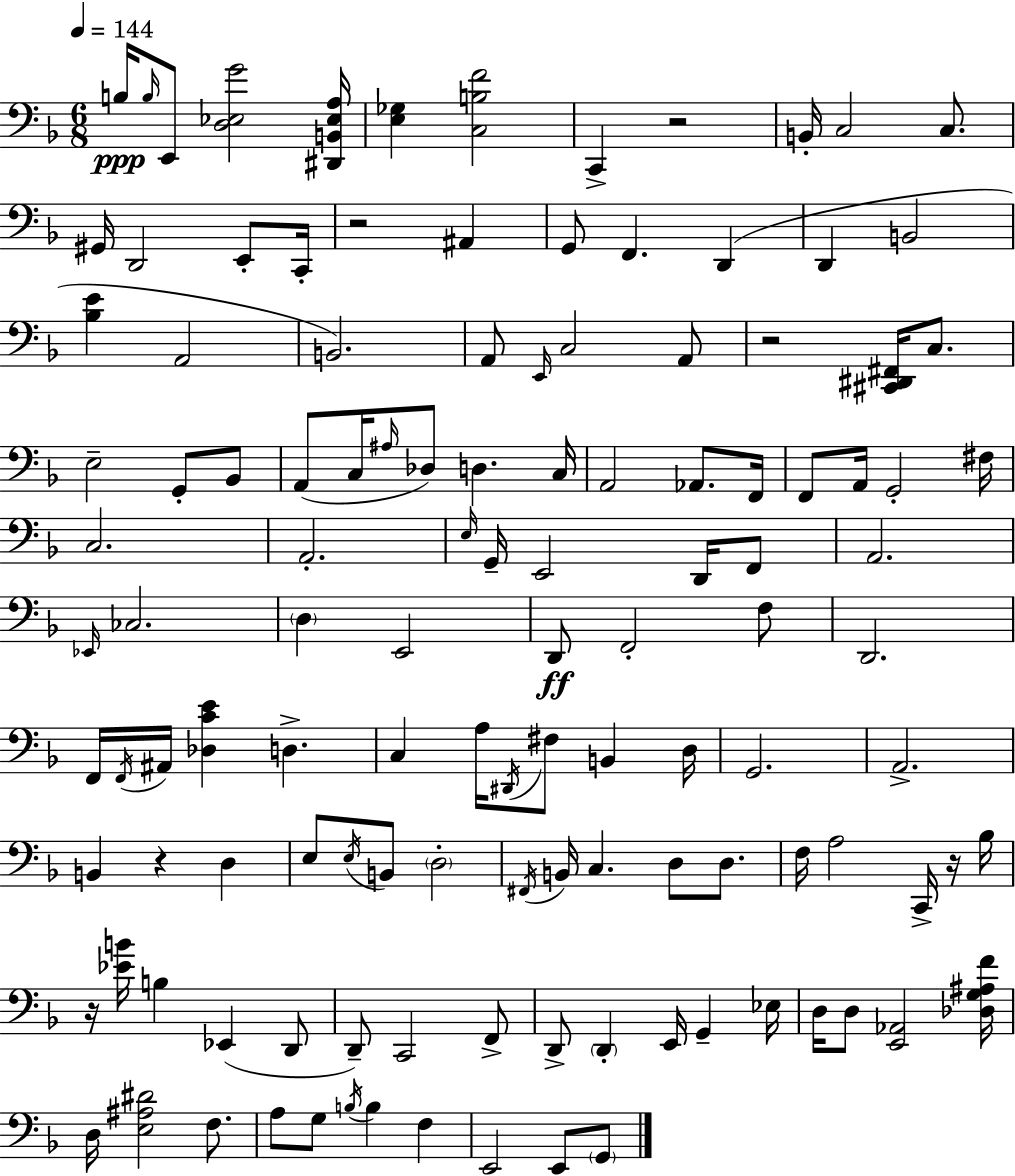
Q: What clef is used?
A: bass